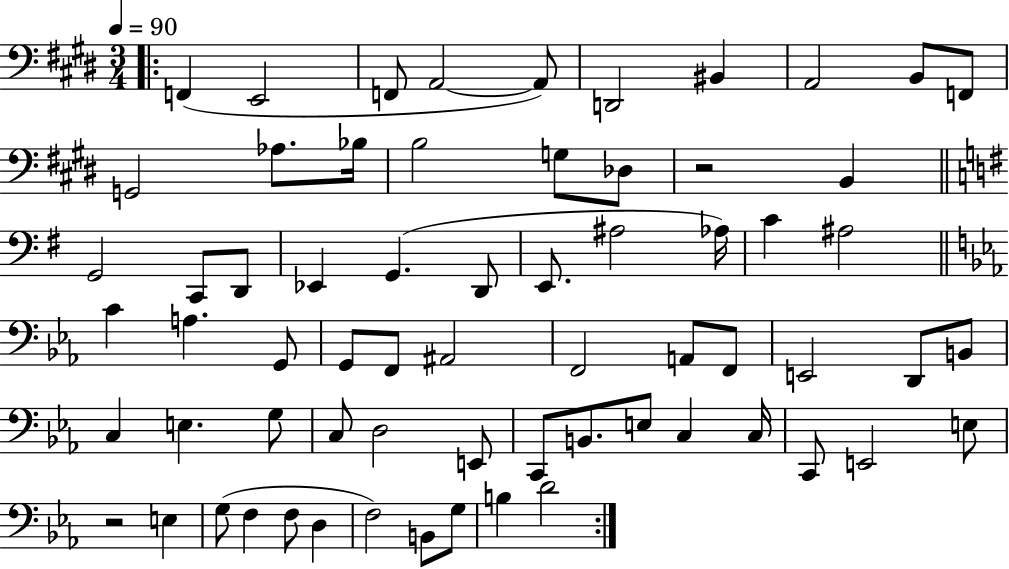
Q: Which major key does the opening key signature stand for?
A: E major